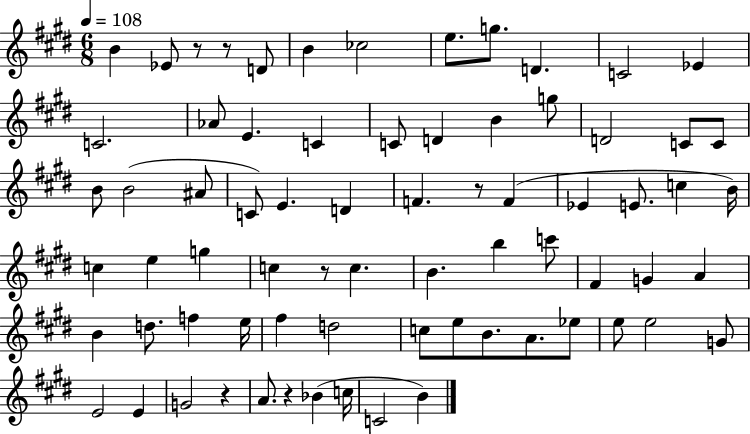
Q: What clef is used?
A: treble